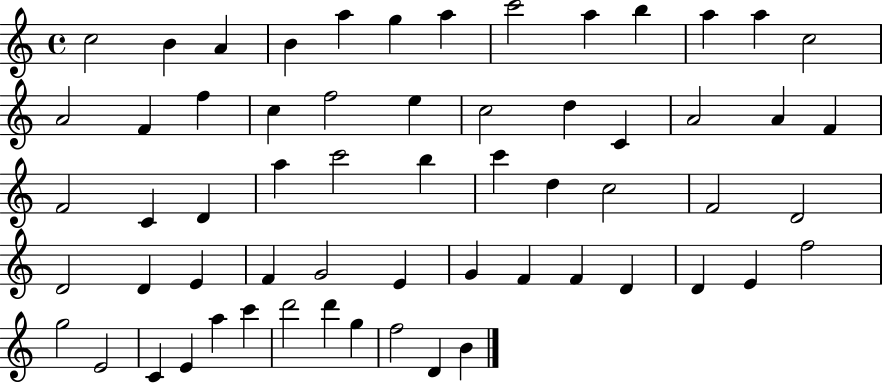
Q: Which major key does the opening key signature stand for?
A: C major